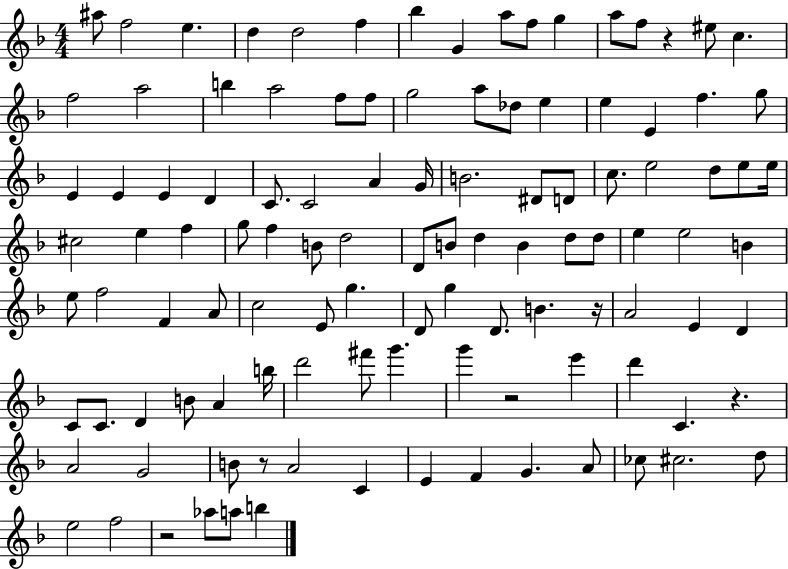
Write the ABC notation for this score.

X:1
T:
M:4/4
L:1/8
K:F
^a f4 e3 | d2 d4 f2 | b2 G2 a f g2 | a f z2 ^e c3 |
f4 a4 | =b2 a4 f f | g4 a _d e2 | e2 E2 f3 g |
E2 E2 E2 D2 | C3/2 C4 A2 G/2 | =B6 ^D =D | c3/2 e4 d e e/2 |
^c4 e2 f2 | g f2 =B d4 | D =B d2 =B2 d d | e2 e4 =B2 |
e f4 F2 A | c4 E g3 | D g2 D3/2 =B3 z/2 | A4 E2 D2 |
C C3/2 D2 =B A2 =b/2 | d'4 ^f' g'3 | g'2 z4 e'2 | d'2 C3 z3 |
A4 G4 | =B z A4 C2 | E2 F2 G3 A | _c ^c6 d |
e4 f4 | z4 _a =a =b2 |]